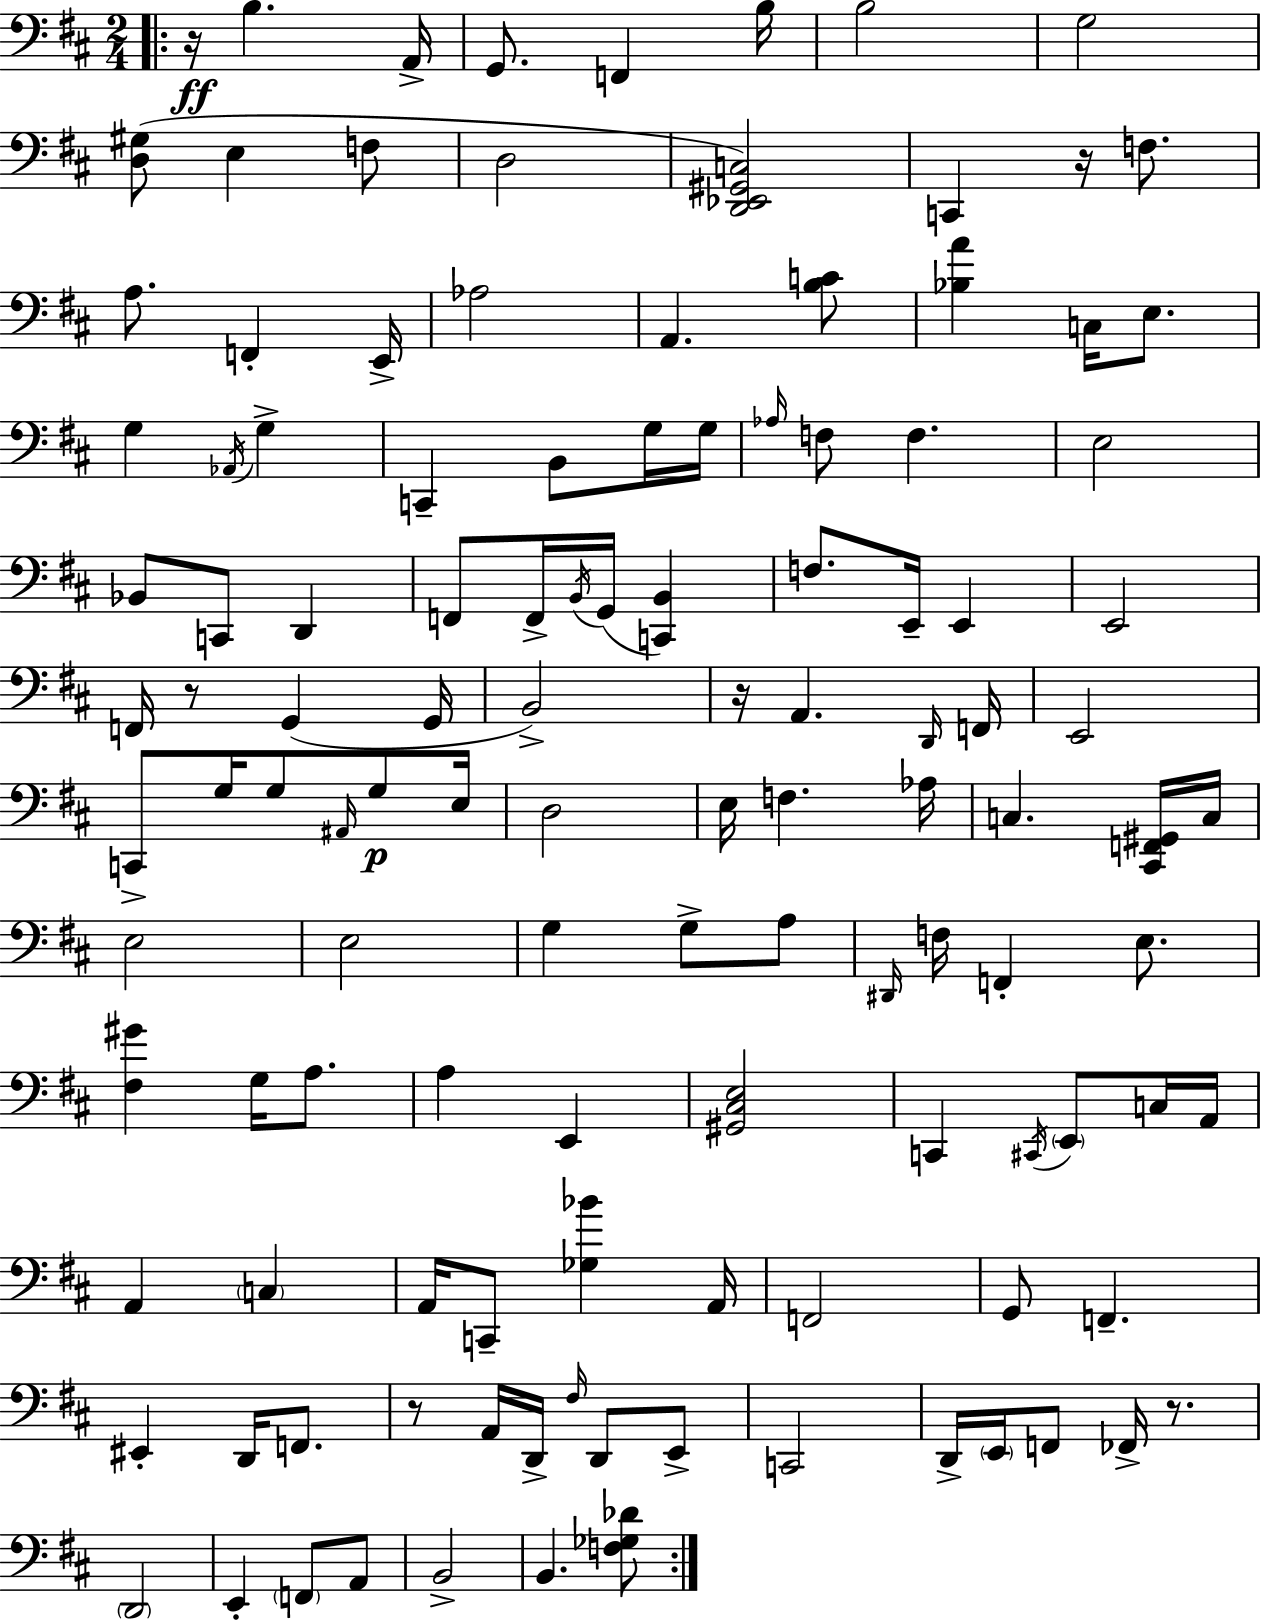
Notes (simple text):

R/s B3/q. A2/s G2/e. F2/q B3/s B3/h G3/h [D3,G#3]/e E3/q F3/e D3/h [D2,Eb2,G#2,C3]/h C2/q R/s F3/e. A3/e. F2/q E2/s Ab3/h A2/q. [B3,C4]/e [Bb3,A4]/q C3/s E3/e. G3/q {Ab2/s} G3/q C2/q B2/e G3/s G3/s {Ab3/s} F3/e F3/q. E3/h Bb2/e C2/e D2/q F2/e F2/s {B2/s} G2/s [C2,B2]/q F3/e. E2/s E2/q E2/h F2/s R/e G2/q G2/s B2/h R/s A2/q. {D2/s} F2/s E2/h C2/e G3/s G3/e {A#2/s} G3/e E3/s D3/h E3/s F3/q. Ab3/s C3/q. [C#2,F2,G#2]/s C3/s E3/h E3/h G3/q G3/e A3/e {D#2/s} F3/s F2/q E3/e. [F#3,G#4]/q G3/s A3/e. A3/q E2/q [G#2,C#3,E3]/h C2/q {C#2/s} E2/e C3/s A2/s A2/q C3/q A2/s C2/e [Gb3,Bb4]/q A2/s F2/h G2/e F2/q. E#2/q D2/s F2/e. R/e A2/s D2/s {F#3/s} D2/e E2/e C2/h D2/s E2/s F2/e Fb2/s R/e. D2/h E2/q F2/e A2/e B2/h B2/q. [F3,Gb3,Db4]/e